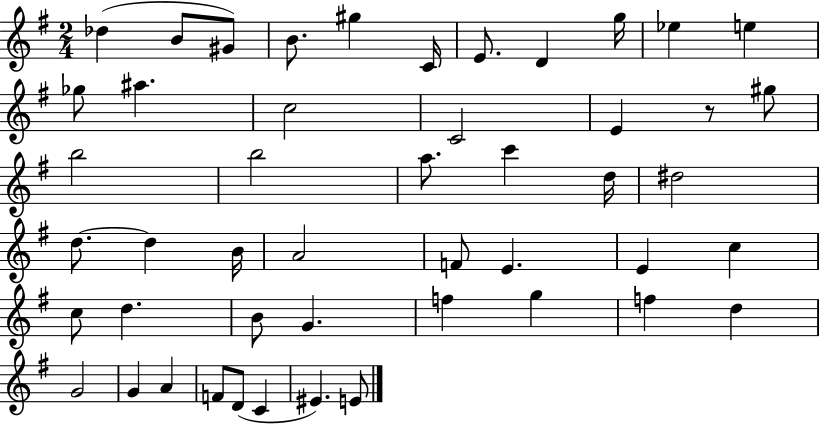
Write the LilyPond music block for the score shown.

{
  \clef treble
  \numericTimeSignature
  \time 2/4
  \key g \major
  des''4( b'8 gis'8) | b'8. gis''4 c'16 | e'8. d'4 g''16 | ees''4 e''4 | \break ges''8 ais''4. | c''2 | c'2 | e'4 r8 gis''8 | \break b''2 | b''2 | a''8. c'''4 d''16 | dis''2 | \break d''8.~ d''4 b'16 | a'2 | f'8 e'4. | e'4 c''4 | \break c''8 d''4. | b'8 g'4. | f''4 g''4 | f''4 d''4 | \break g'2 | g'4 a'4 | f'8 d'8( c'4 | eis'4.) e'8 | \break \bar "|."
}